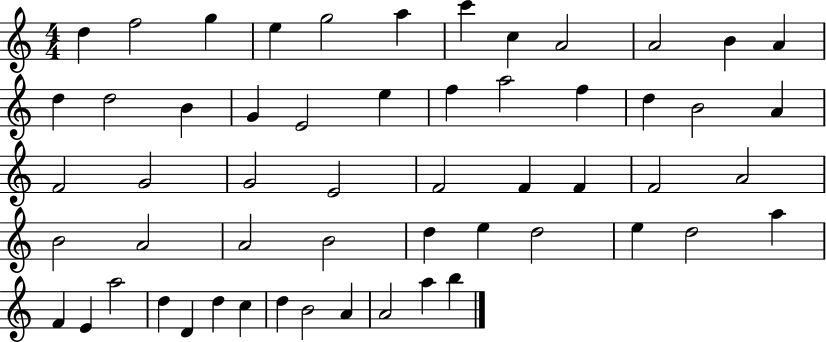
X:1
T:
M:4/4
L:1/8
K:C
d2 f4 g2 | e2 g4 a2 | c'2 c2 A4 | A4 B2 A2 |
d2 d4 B2 | G2 E4 e2 | f2 a4 f2 | d2 B4 A2 |
F4 G4 | G4 E4 | F4 F2 F2 | F4 A4 |
B4 A4 | A4 B4 | d2 e2 d4 | e2 d4 a2 |
F2 E2 a4 | d2 D2 d2 c2 | d2 B4 A2 | A4 a2 b2 |]